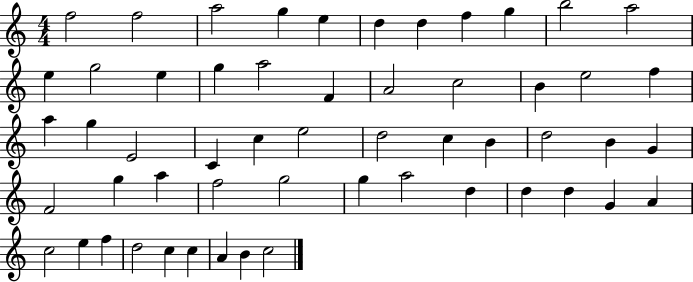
X:1
T:
M:4/4
L:1/8
K:C
f4 f4 | a4 g2 e2 | d2 d2 f2 g2 | b4 a4 |
e2 g4 e2 | g2 a4 F2 | A4 c4 | B2 e4 f2 |
a2 g2 E4 | C2 c2 e4 | d4 c2 B2 | d4 B2 G2 |
F4 g2 a2 | f4 g4 | g2 a4 d2 | d2 d2 G2 A2 |
c4 e2 f2 | d4 c2 c2 | A2 B2 c4 |]